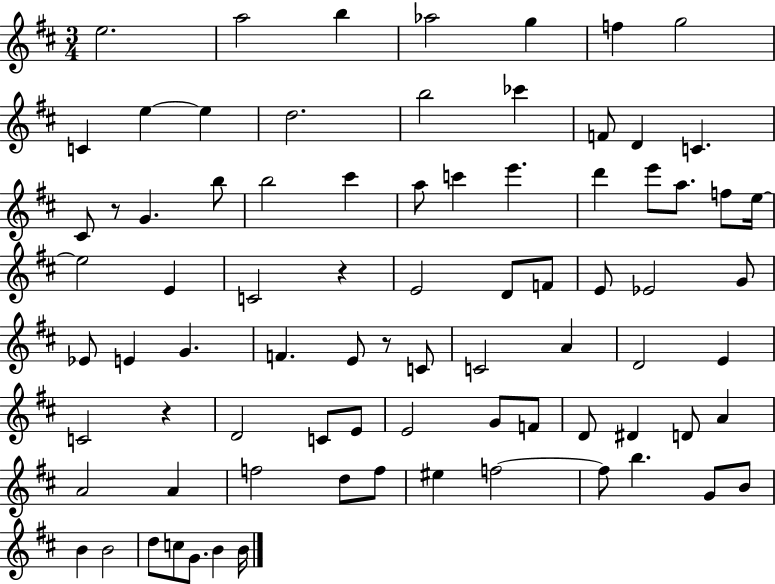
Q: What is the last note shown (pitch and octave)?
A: B4